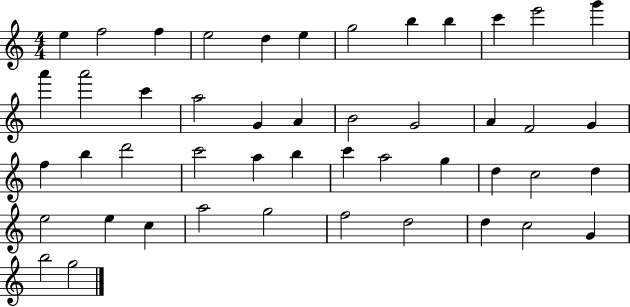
{
  \clef treble
  \numericTimeSignature
  \time 4/4
  \key c \major
  e''4 f''2 f''4 | e''2 d''4 e''4 | g''2 b''4 b''4 | c'''4 e'''2 g'''4 | \break a'''4 a'''2 c'''4 | a''2 g'4 a'4 | b'2 g'2 | a'4 f'2 g'4 | \break f''4 b''4 d'''2 | c'''2 a''4 b''4 | c'''4 a''2 g''4 | d''4 c''2 d''4 | \break e''2 e''4 c''4 | a''2 g''2 | f''2 d''2 | d''4 c''2 g'4 | \break b''2 g''2 | \bar "|."
}